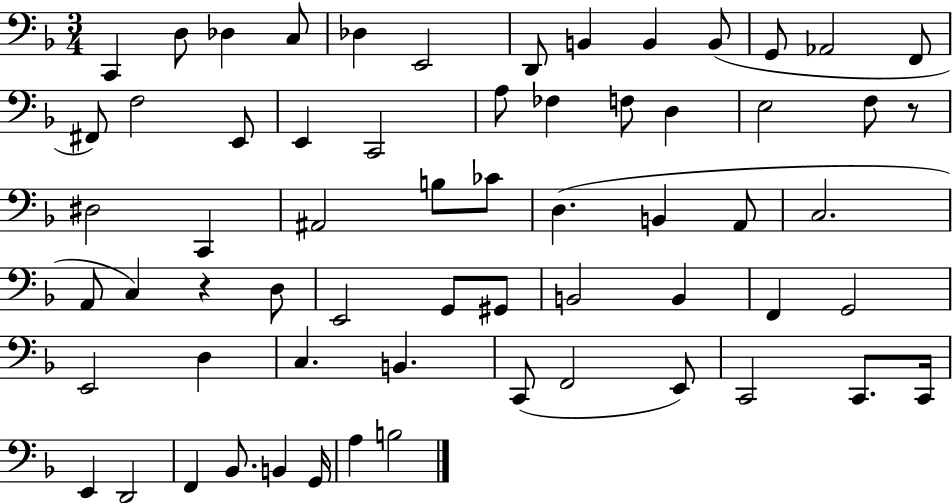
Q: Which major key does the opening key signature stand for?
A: F major